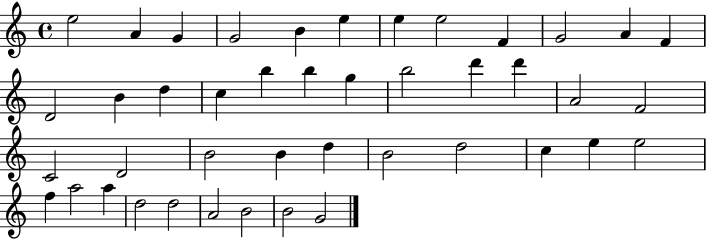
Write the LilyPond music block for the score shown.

{
  \clef treble
  \time 4/4
  \defaultTimeSignature
  \key c \major
  e''2 a'4 g'4 | g'2 b'4 e''4 | e''4 e''2 f'4 | g'2 a'4 f'4 | \break d'2 b'4 d''4 | c''4 b''4 b''4 g''4 | b''2 d'''4 d'''4 | a'2 f'2 | \break c'2 d'2 | b'2 b'4 d''4 | b'2 d''2 | c''4 e''4 e''2 | \break f''4 a''2 a''4 | d''2 d''2 | a'2 b'2 | b'2 g'2 | \break \bar "|."
}